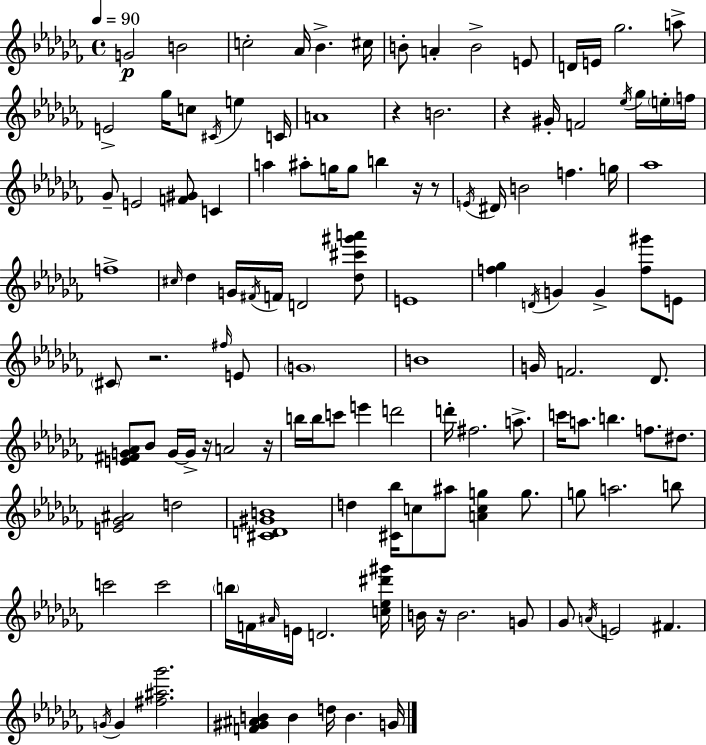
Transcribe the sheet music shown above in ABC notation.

X:1
T:
M:C
L:1/8
Q:1/4=90
K:Abm
!p!=G4 =B4 | .=c4 A/2 !accent!B3 ^c/2 | .=B .=A2 !accent!=B4 =E | =D/2 =E/2 g6 !accent!=a |
!accent!=E4 g/2 =c {/^C/2} =e2 =C/2 | =A8 | z2 =B6 | z2 .^G/2 =F4 {/e/2} _g/2 .=e/2 =f/2 |
!tenuto!G =E4 [=F^G] =C2 | =a2 .^a =g/2 =g =b2 z/2 z | {/=E/2} ^D/2 =B4 =f3 =g/2 | a8 |
!accent!=f8 | {^c/2} d2 =G/2 {/^F/2} =F/2 =D4 [_d^c'^g'=a'] | =E8 | [=fg]2 {/=D/2} =G2 !accent!=G2 [=f^g'] =E |
^C z6 {^f/2} =E | =G8 | =B8 | =G/2 =F6 D3/2 |
[=E^F=GA] B =G/2- !accent!=G/2 z/2 =A4 z/2 | =b/2 =b/2 =c' =e'2 =d'4 | .=d'/2 ^f6 !accent!=a3/2 | =c'/2 =a3/2 =b3 =f3/2 ^d3/2 |
[=EG^A]4 =d4 | [^C=D^G=B]8 | =d2 [^Cb]/2 =c ^a [=A=c=g]2 =g3/2 | =g =a6 =b |
=c'4 =c'4 | =b/2 =F/2 {^A/2} =E/2 =D6 [=c_e^d'^g']/2 | =B/2 z/2 =B6 =G | G {/=A/2} =E4 ^F3 |
{/=G/2} =G2 [^f^a_g']6 | [=F^G^A=B]2 =B2 =d/2 =B3 =G/2 |]